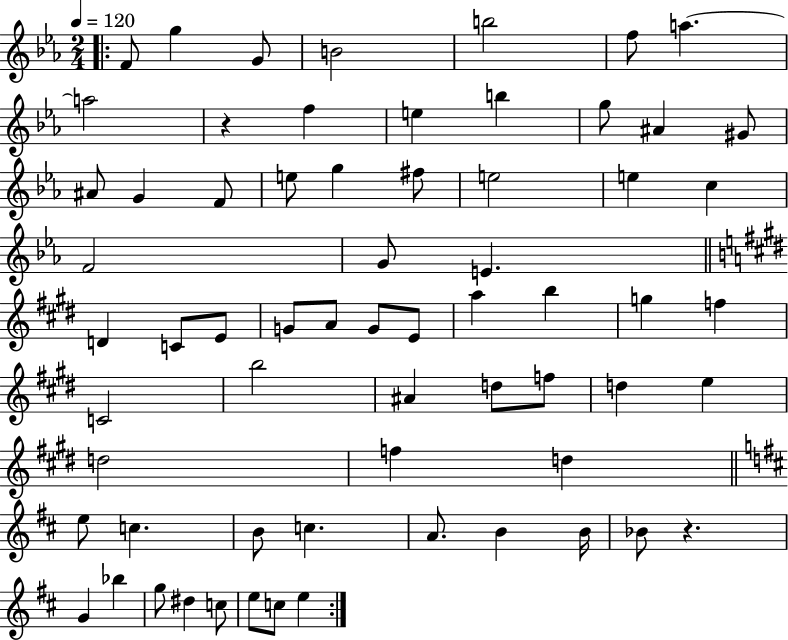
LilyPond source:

{
  \clef treble
  \numericTimeSignature
  \time 2/4
  \key ees \major
  \tempo 4 = 120
  \repeat volta 2 { \bar ".|:" f'8 g''4 g'8 | b'2 | b''2 | f''8 a''4.~ | \break a''2 | r4 f''4 | e''4 b''4 | g''8 ais'4 gis'8 | \break ais'8 g'4 f'8 | e''8 g''4 fis''8 | e''2 | e''4 c''4 | \break f'2 | g'8 e'4. | \bar "||" \break \key e \major d'4 c'8 e'8 | g'8 a'8 g'8 e'8 | a''4 b''4 | g''4 f''4 | \break c'2 | b''2 | ais'4 d''8 f''8 | d''4 e''4 | \break d''2 | f''4 d''4 | \bar "||" \break \key b \minor e''8 c''4. | b'8 c''4. | a'8. b'4 b'16 | bes'8 r4. | \break g'4 bes''4 | g''8 dis''4 c''8 | e''8 c''8 e''4 | }
}